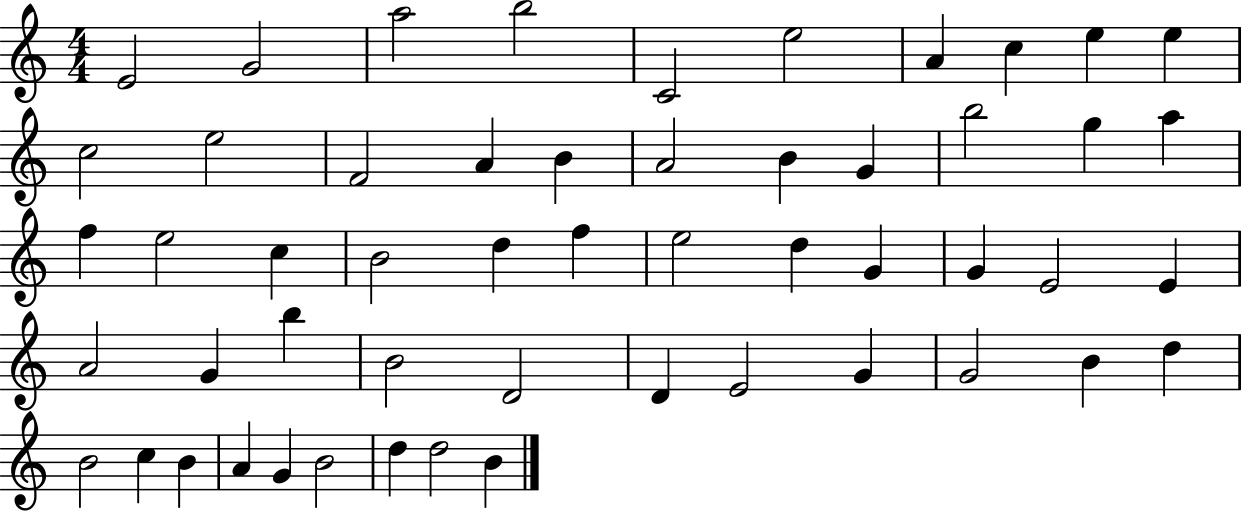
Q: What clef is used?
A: treble